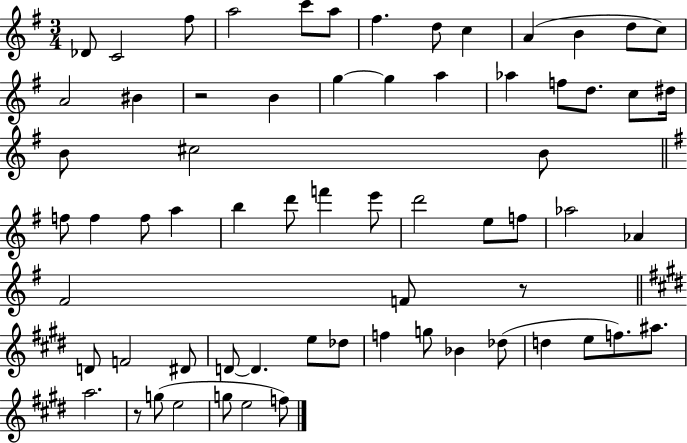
X:1
T:
M:3/4
L:1/8
K:G
_D C4 f | a4 c' a | f3 d c2 | (A2 B2 d c) |
A4 ^B2 | z4 B2 | g2- g2 a2 | _a2 =f d3/2 c ^d/2 |
B ^c4 B ||
K:Em
=f =f2 =f a2 | b2 d' =f'2 e' | d'4 e =f | _a4 _A2 |
F4 =F z ||
K:E
=D =F4 ^D | =D- =D3 e _d | =f2 =g _B2 (_d | =d2 e =f3/2) ^a3/2 |
a6 | z (=g e4 | =g e4 =f) |]